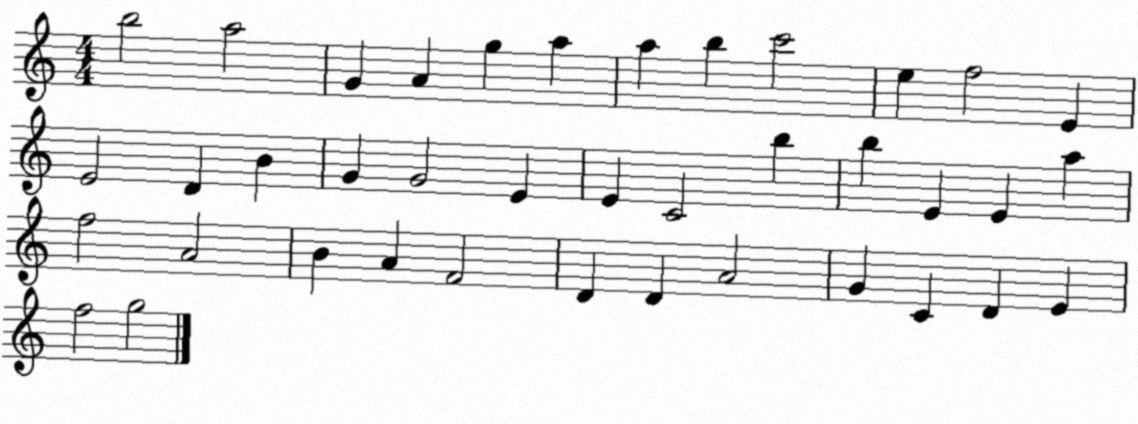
X:1
T:
M:4/4
L:1/8
K:C
b4 a4 | G2 A2 g2 a2 | a2 b2 c'4 | e2 f4 E2 |
E4 D2 B2 | G2 G4 E2 | E2 C4 b2 | b2 E2 E2 a2 |
f4 A4 | B2 A2 F4 | D2 D2 A4 | G2 C2 D2 E2 |
f4 g4 |]